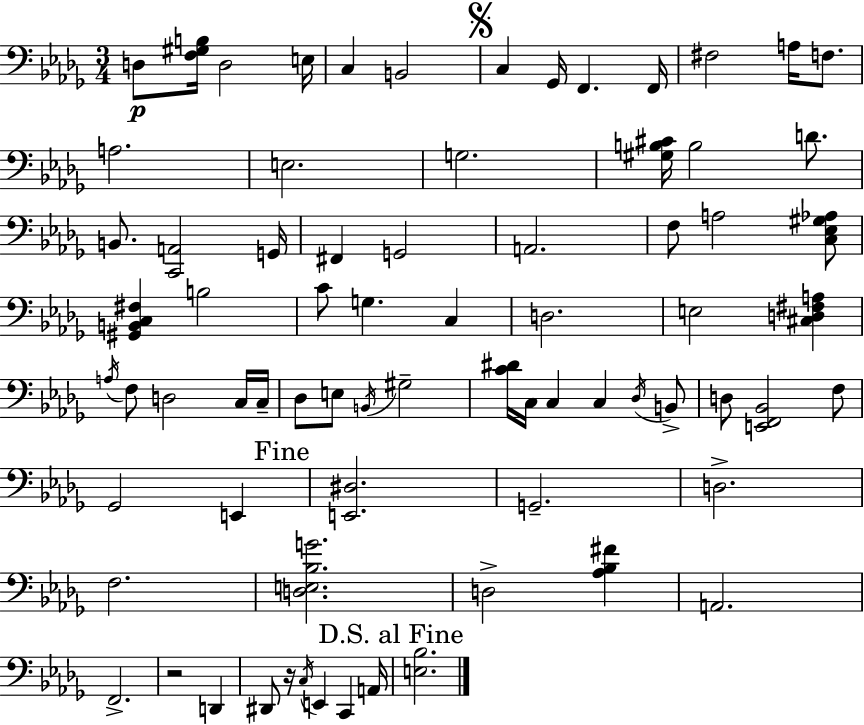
D3/e [F3,G#3,B3]/s D3/h E3/s C3/q B2/h C3/q Gb2/s F2/q. F2/s F#3/h A3/s F3/e. A3/h. E3/h. G3/h. [G#3,B3,C#4]/s B3/h D4/e. B2/e. [C2,A2]/h G2/s F#2/q G2/h A2/h. F3/e A3/h [C3,Eb3,G#3,Ab3]/e [G#2,B2,C3,F#3]/q B3/h C4/e G3/q. C3/q D3/h. E3/h [C#3,D3,F#3,A3]/q {A3/s} F3/e D3/h C3/s C3/s Db3/e E3/e {B2/s} G#3/h [C4,D#4]/s C3/s C3/q C3/q {Db3/s} B2/e D3/e [E2,F2,Bb2]/h F3/e Gb2/h E2/q [E2,D#3]/h. G2/h. D3/h. F3/h. [D3,E3,Bb3,G4]/h. D3/h [Ab3,Bb3,F#4]/q A2/h. F2/h. R/h D2/q D#2/e R/s {C3/s} E2/q C2/q A2/s [E3,Bb3]/h.